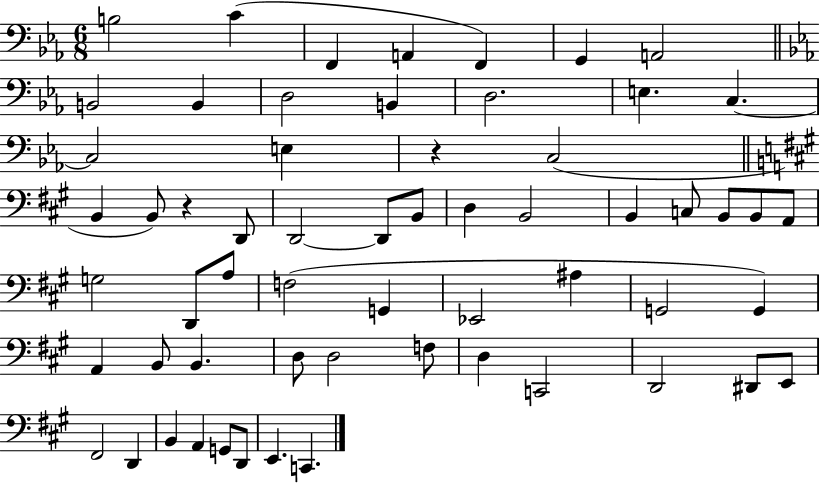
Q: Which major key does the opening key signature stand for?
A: Eb major